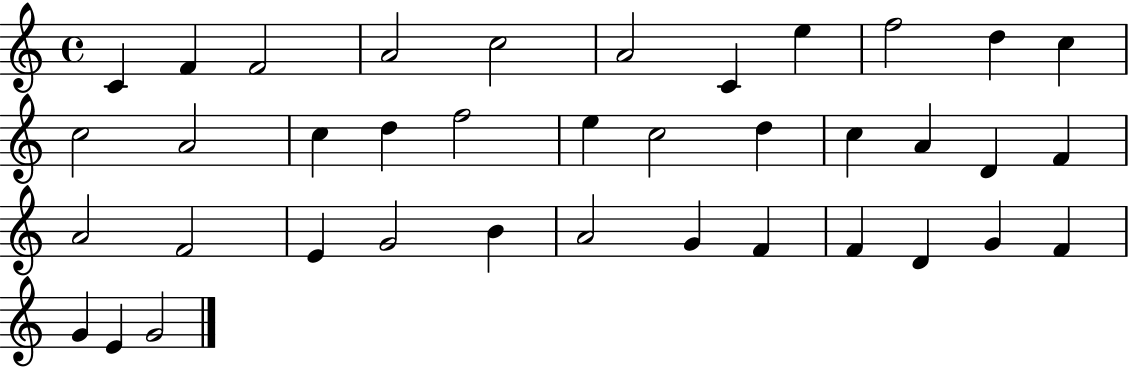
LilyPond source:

{
  \clef treble
  \time 4/4
  \defaultTimeSignature
  \key c \major
  c'4 f'4 f'2 | a'2 c''2 | a'2 c'4 e''4 | f''2 d''4 c''4 | \break c''2 a'2 | c''4 d''4 f''2 | e''4 c''2 d''4 | c''4 a'4 d'4 f'4 | \break a'2 f'2 | e'4 g'2 b'4 | a'2 g'4 f'4 | f'4 d'4 g'4 f'4 | \break g'4 e'4 g'2 | \bar "|."
}